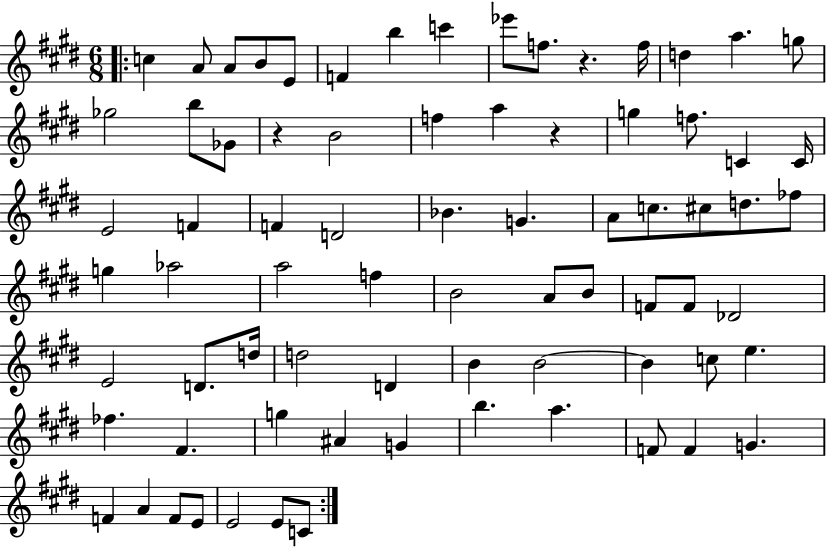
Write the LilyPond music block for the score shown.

{
  \clef treble
  \numericTimeSignature
  \time 6/8
  \key e \major
  \repeat volta 2 { \bar ".|:" c''4 a'8 a'8 b'8 e'8 | f'4 b''4 c'''4 | ees'''8 f''8. r4. f''16 | d''4 a''4. g''8 | \break ges''2 b''8 ges'8 | r4 b'2 | f''4 a''4 r4 | g''4 f''8. c'4 c'16 | \break e'2 f'4 | f'4 d'2 | bes'4. g'4. | a'8 c''8. cis''8 d''8. fes''8 | \break g''4 aes''2 | a''2 f''4 | b'2 a'8 b'8 | f'8 f'8 des'2 | \break e'2 d'8. d''16 | d''2 d'4 | b'4 b'2~ | b'4 c''8 e''4. | \break fes''4. fis'4. | g''4 ais'4 g'4 | b''4. a''4. | f'8 f'4 g'4. | \break f'4 a'4 f'8 e'8 | e'2 e'8 c'8 | }
}